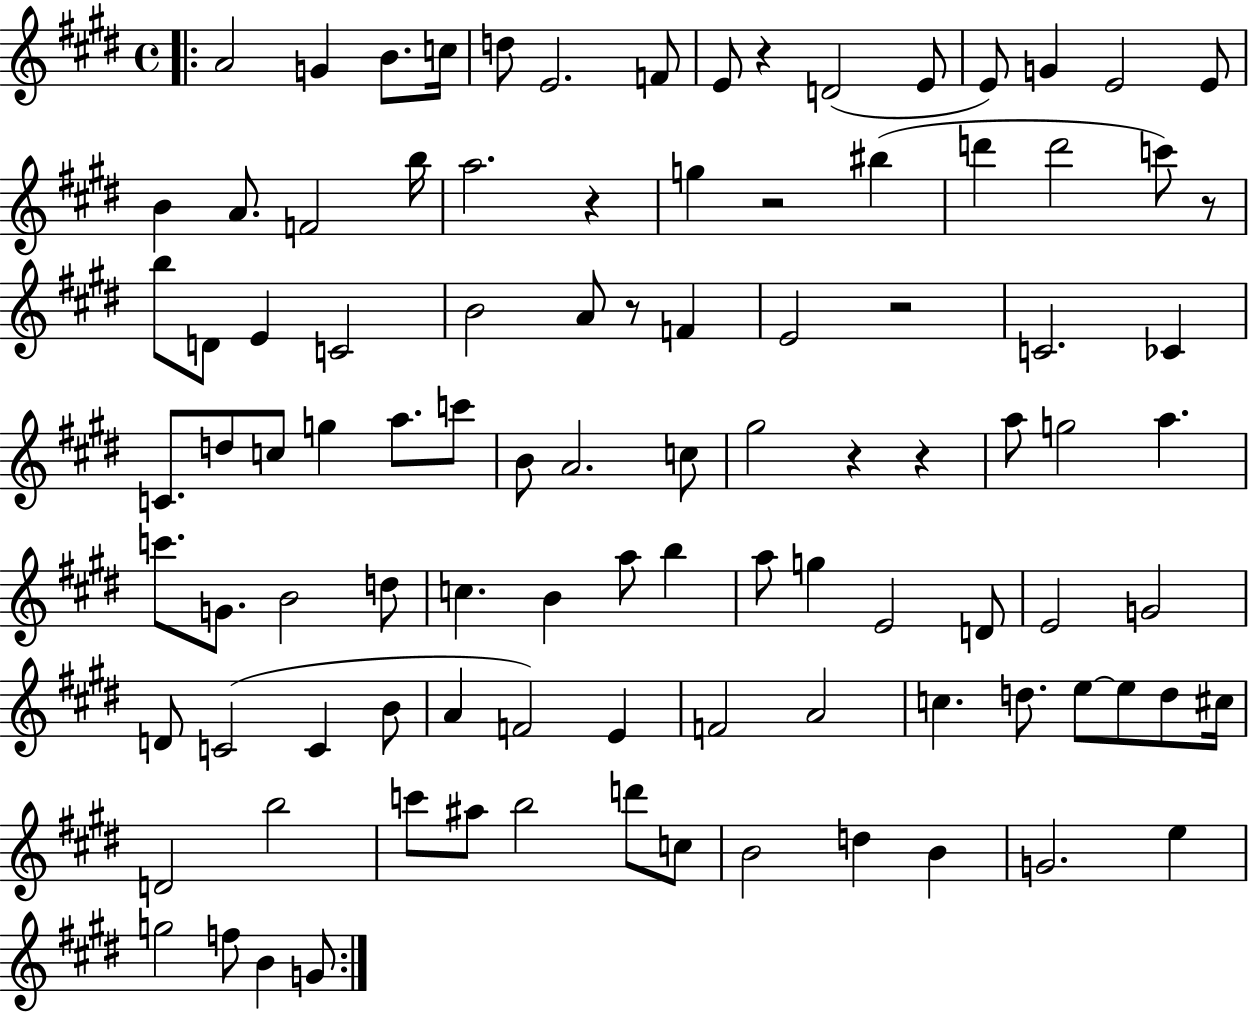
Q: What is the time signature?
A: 4/4